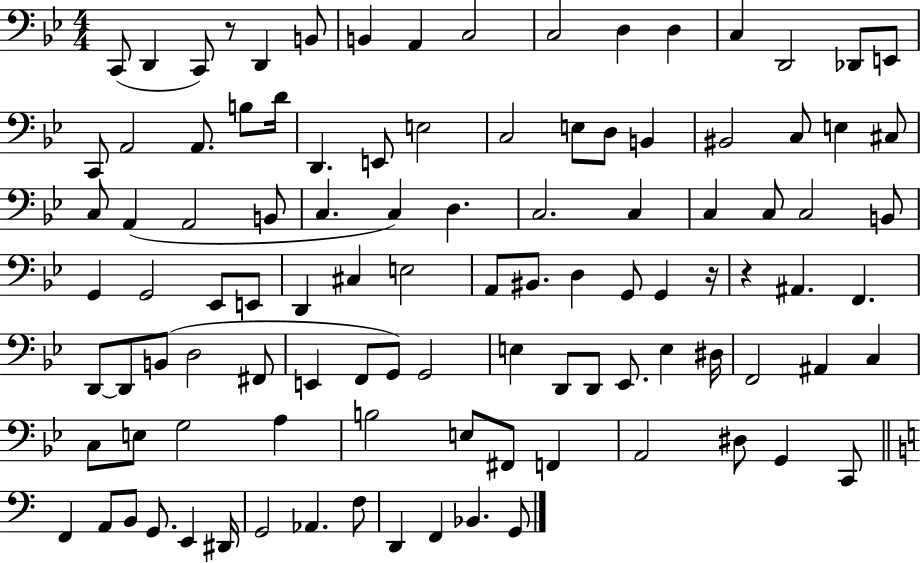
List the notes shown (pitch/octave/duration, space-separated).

C2/e D2/q C2/e R/e D2/q B2/e B2/q A2/q C3/h C3/h D3/q D3/q C3/q D2/h Db2/e E2/e C2/e A2/h A2/e. B3/e D4/s D2/q. E2/e E3/h C3/h E3/e D3/e B2/q B#2/h C3/e E3/q C#3/e C3/e A2/q A2/h B2/e C3/q. C3/q D3/q. C3/h. C3/q C3/q C3/e C3/h B2/e G2/q G2/h Eb2/e E2/e D2/q C#3/q E3/h A2/e B#2/e. D3/q G2/e G2/q R/s R/q A#2/q. F2/q. D2/e D2/e B2/e D3/h F#2/e E2/q F2/e G2/e G2/h E3/q D2/e D2/e Eb2/e. E3/q D#3/s F2/h A#2/q C3/q C3/e E3/e G3/h A3/q B3/h E3/e F#2/e F2/q A2/h D#3/e G2/q C2/e F2/q A2/e B2/e G2/e. E2/q D#2/s G2/h Ab2/q. F3/e D2/q F2/q Bb2/q. G2/e